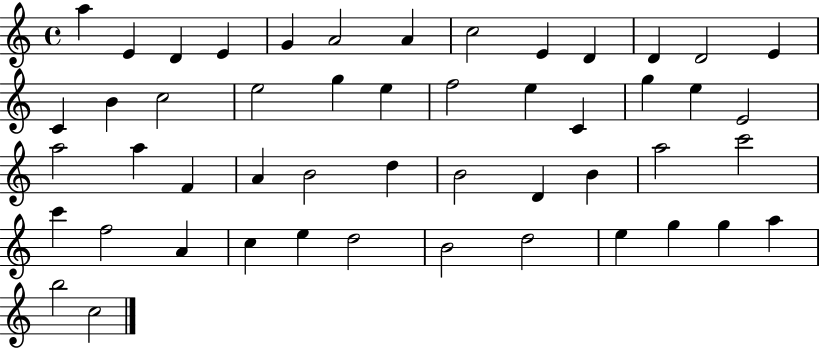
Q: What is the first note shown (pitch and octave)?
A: A5